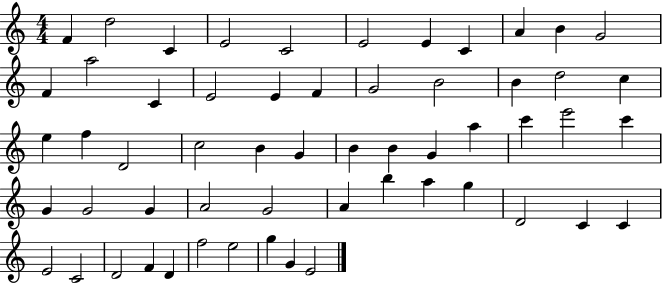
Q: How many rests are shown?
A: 0